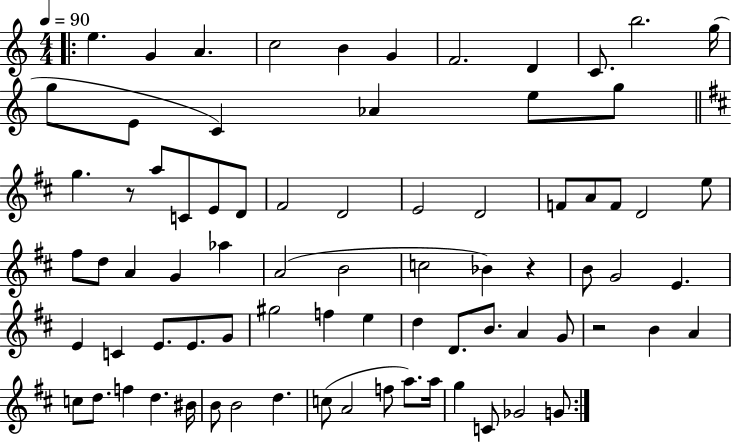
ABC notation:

X:1
T:
M:4/4
L:1/8
Q:1/4=90
K:C
|: e3 G2 A3 | c4 B2 G2 | F6 D2 | C3/2 b6 (g/2 |
g E C2) _A2 e g ||
K:D
g3 z a =C E D | F4 D4 | E4 D4 | =F A =F D4 e |
f d A2 G2 _a2 | (A4 B4 | =c4 _B2) z2 | B G4 E3 |
E2 =C2 E3/2 E3/2 G | ^g4 =f2 e2 | d2 D3/2 B3/2 A2 G | z4 B2 A2 |
=c d3/2 =f2 d3 ^B/2 | B B4 d3 | (=c A4 =f a3/2) a/2 | g2 =C _G4 =G :|